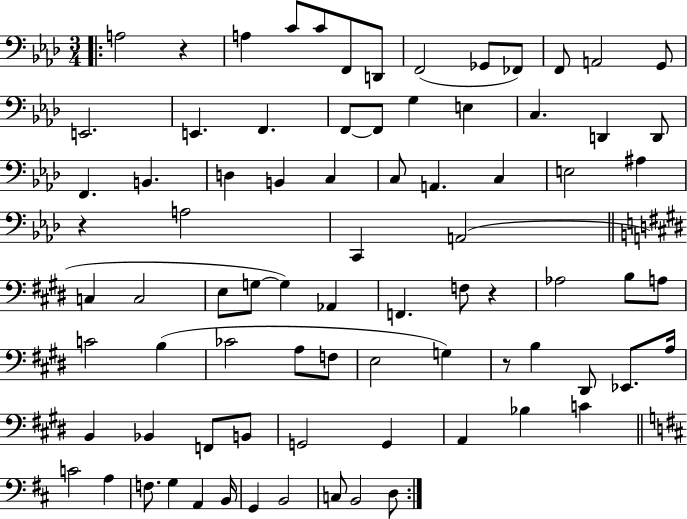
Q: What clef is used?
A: bass